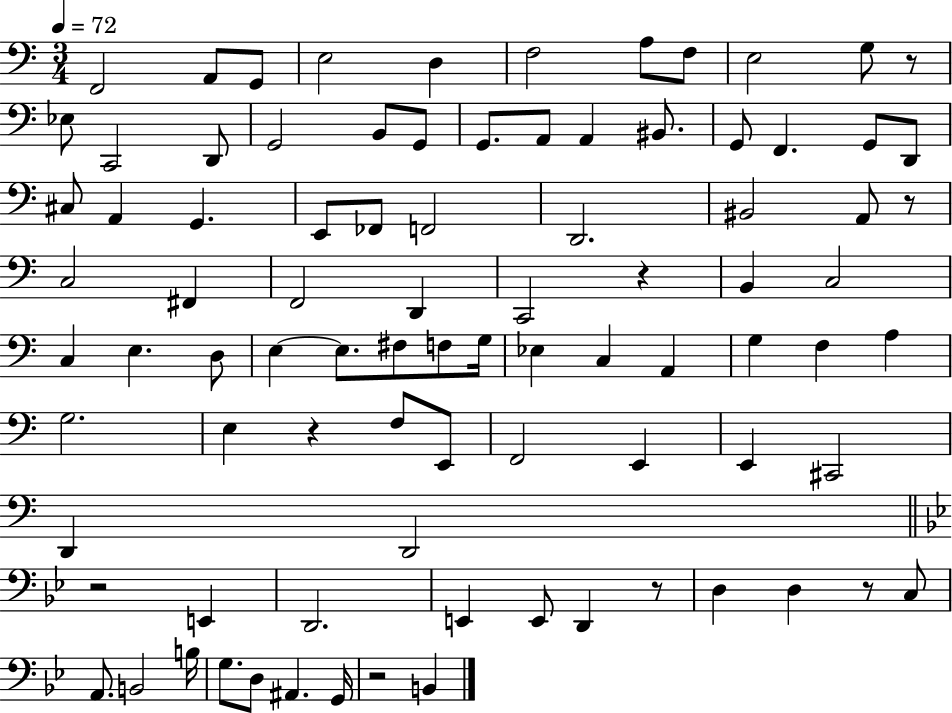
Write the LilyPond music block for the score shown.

{
  \clef bass
  \numericTimeSignature
  \time 3/4
  \key c \major
  \tempo 4 = 72
  f,2 a,8 g,8 | e2 d4 | f2 a8 f8 | e2 g8 r8 | \break ees8 c,2 d,8 | g,2 b,8 g,8 | g,8. a,8 a,4 bis,8. | g,8 f,4. g,8 d,8 | \break cis8 a,4 g,4. | e,8 fes,8 f,2 | d,2. | bis,2 a,8 r8 | \break c2 fis,4 | f,2 d,4 | c,2 r4 | b,4 c2 | \break c4 e4. d8 | e4~ e8. fis8 f8 g16 | ees4 c4 a,4 | g4 f4 a4 | \break g2. | e4 r4 f8 e,8 | f,2 e,4 | e,4 cis,2 | \break d,4 d,2 | \bar "||" \break \key g \minor r2 e,4 | d,2. | e,4 e,8 d,4 r8 | d4 d4 r8 c8 | \break a,8. b,2 b16 | g8. d8 ais,4. g,16 | r2 b,4 | \bar "|."
}